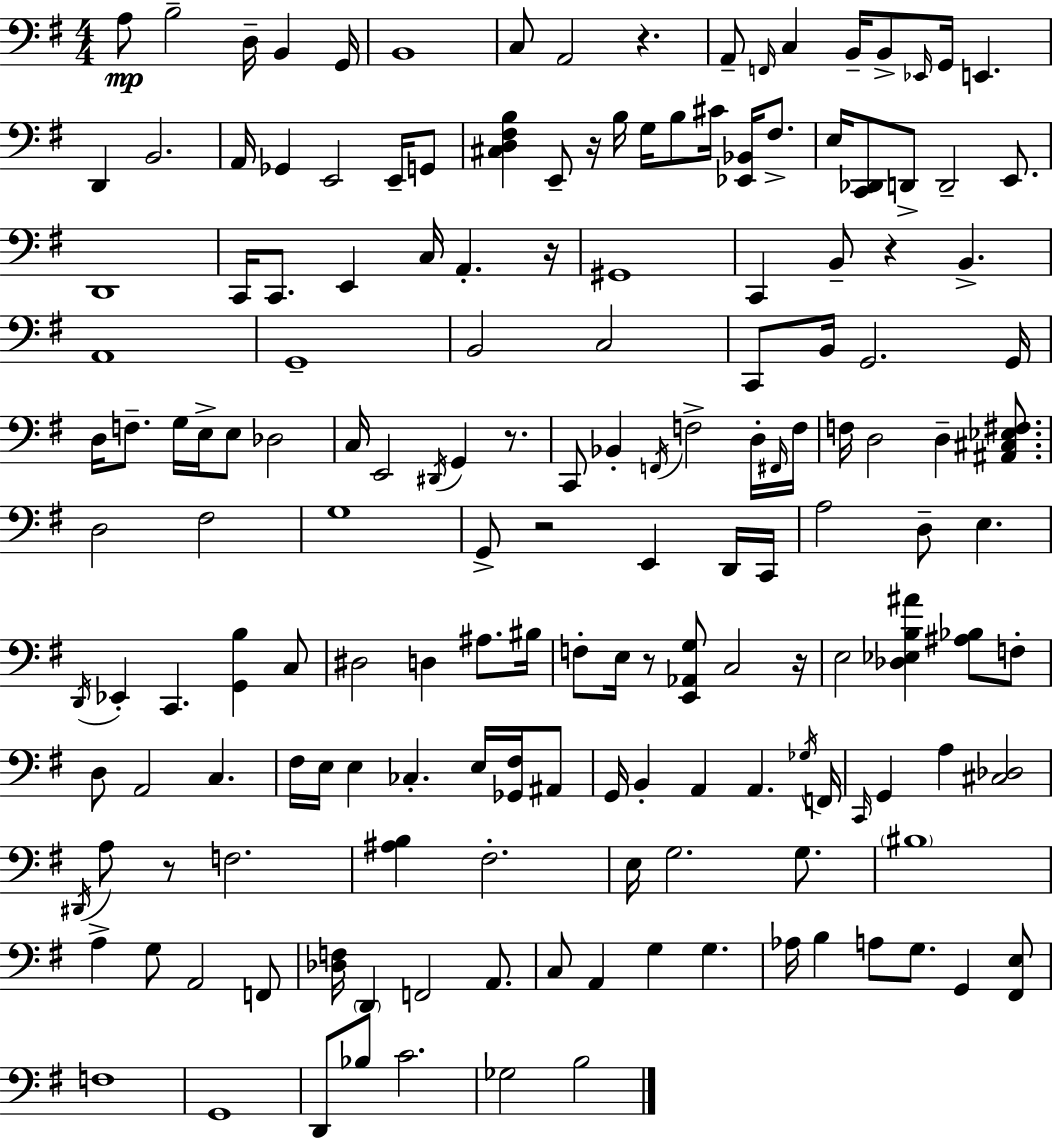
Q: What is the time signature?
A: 4/4